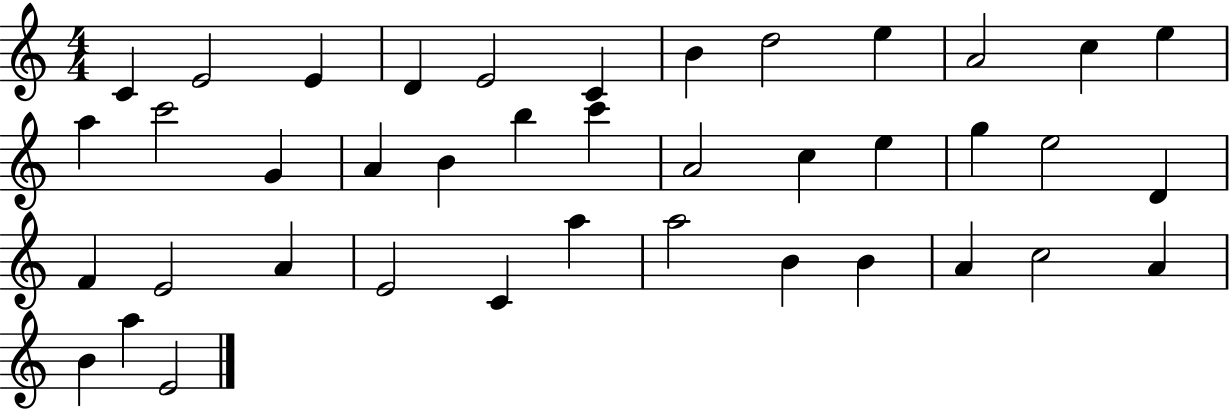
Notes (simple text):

C4/q E4/h E4/q D4/q E4/h C4/q B4/q D5/h E5/q A4/h C5/q E5/q A5/q C6/h G4/q A4/q B4/q B5/q C6/q A4/h C5/q E5/q G5/q E5/h D4/q F4/q E4/h A4/q E4/h C4/q A5/q A5/h B4/q B4/q A4/q C5/h A4/q B4/q A5/q E4/h